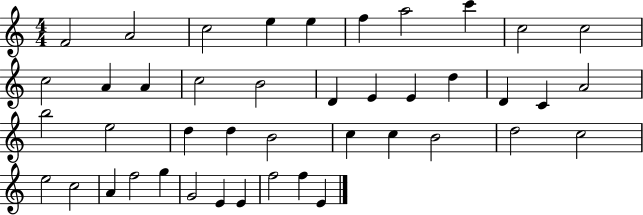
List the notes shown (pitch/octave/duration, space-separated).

F4/h A4/h C5/h E5/q E5/q F5/q A5/h C6/q C5/h C5/h C5/h A4/q A4/q C5/h B4/h D4/q E4/q E4/q D5/q D4/q C4/q A4/h B5/h E5/h D5/q D5/q B4/h C5/q C5/q B4/h D5/h C5/h E5/h C5/h A4/q F5/h G5/q G4/h E4/q E4/q F5/h F5/q E4/q